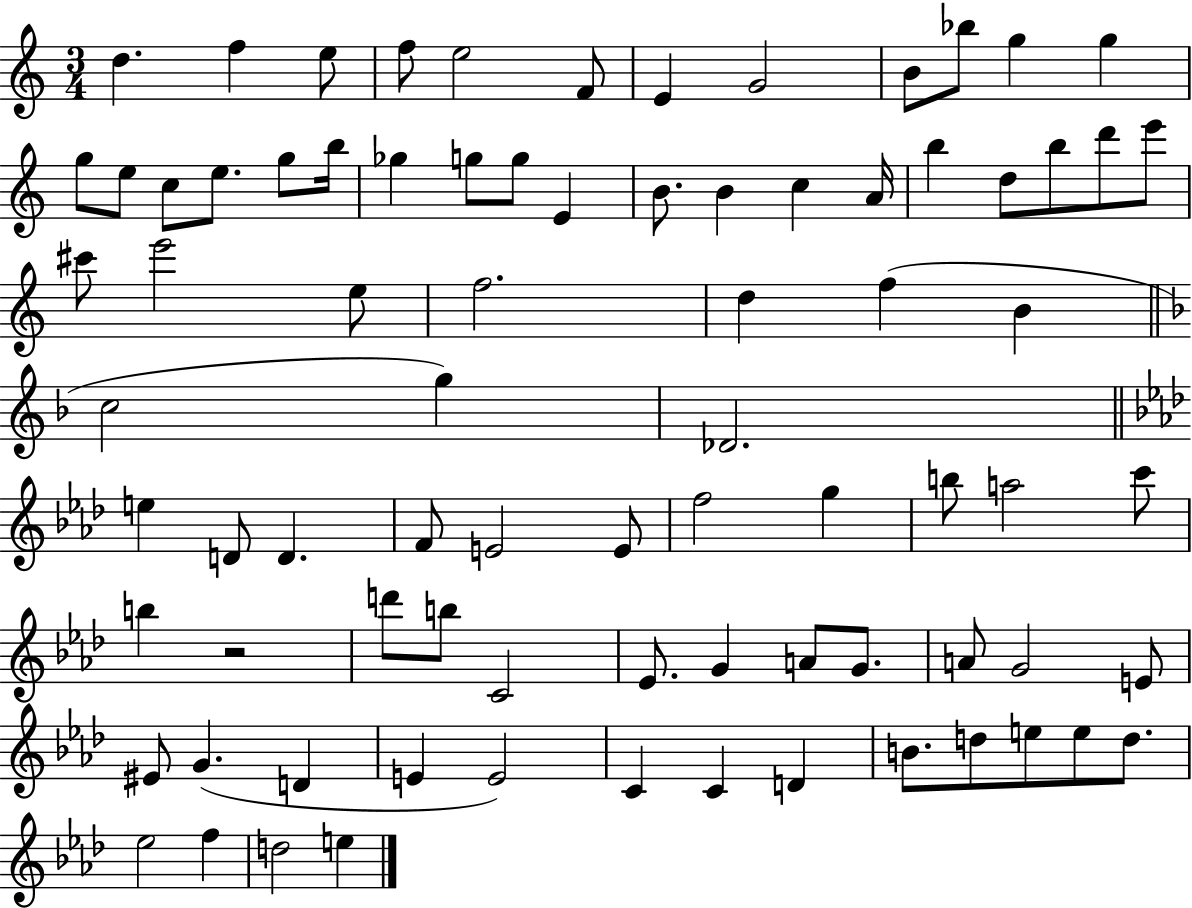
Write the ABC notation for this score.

X:1
T:
M:3/4
L:1/8
K:C
d3 f2 e | f e4 F | E2 G4 | B _b g2 g2 |
g e c e3/2 g b/2 | _g2 =g =g E2 | B3/2 B2 c2 A/2 | b2 d b d' e' |
^c' e'4 e | f6 | d2 (f2 B2 ||
K:Dm
c4 g2) | _D6 ||
K:Ab
=e2 =D =D3 | F =E4 =E | f4 g2 | =b =a4 c' |
=b2 z4 | =d' =b C4 | E3/2 G2 =A G3/2 | =A G4 =E |
^E (G3 =D2 | =E2 =E4) | C2 C2 =D2 | =B3/2 =d =e =e =d3/2 |
e4 f2 | =d4 =e2 |]